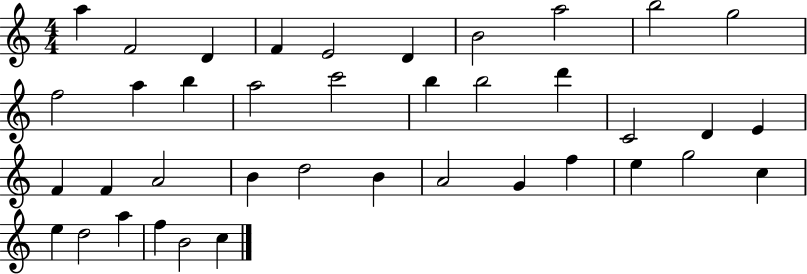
{
  \clef treble
  \numericTimeSignature
  \time 4/4
  \key c \major
  a''4 f'2 d'4 | f'4 e'2 d'4 | b'2 a''2 | b''2 g''2 | \break f''2 a''4 b''4 | a''2 c'''2 | b''4 b''2 d'''4 | c'2 d'4 e'4 | \break f'4 f'4 a'2 | b'4 d''2 b'4 | a'2 g'4 f''4 | e''4 g''2 c''4 | \break e''4 d''2 a''4 | f''4 b'2 c''4 | \bar "|."
}